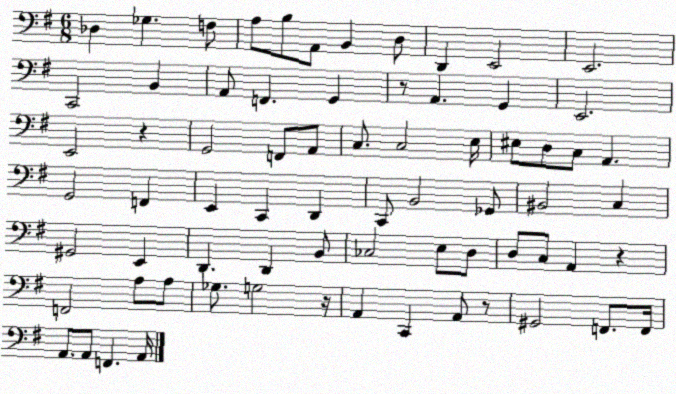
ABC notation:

X:1
T:
M:6/8
L:1/8
K:G clef=bass
_D,2 _G,3 =F, | A, B, A,, B,,2 D, | D,,2 E,,4 | E,,6 |
C,,4 B,,2 | A,, =F,,3 G,,2 | z A,,3 G,,2 | E,,6 |
E,,4 z2 | G,,4 =F,, A,, | C,3/2 C,4 E,/2 | ^E, D, C, A,,3 |
G,,4 =F,,2 | E,,2 C,,2 D,,2 | C,, B,,4 _G,, | ^B,,4 C,2 |
^G,,4 E,,2 | D,,3 D,,2 B,, | _C,4 E, D, | D, C, A,,2 z2 |
=F,,4 A, A, | _G,3/2 =G,4 z/2 | A,,2 C,,2 A,, z | ^G,,4 =F,,3/2 =F,,/2 |
A,,3/2 A,, =F,,3 A,,/2 |]